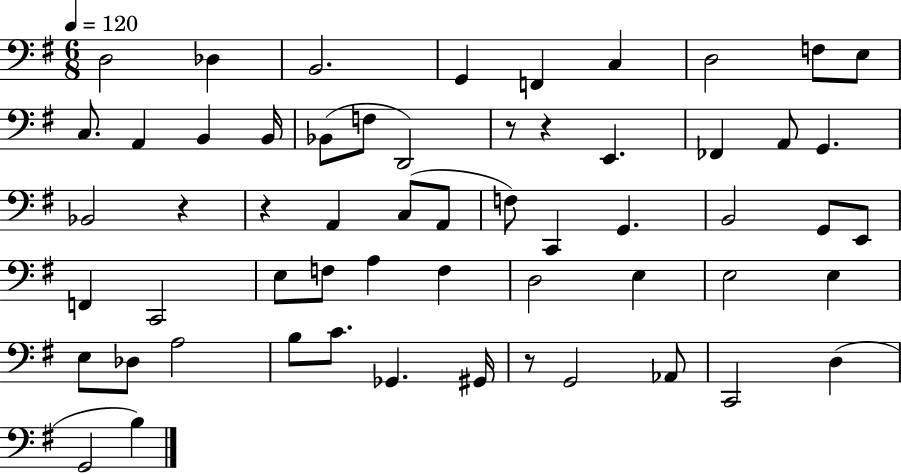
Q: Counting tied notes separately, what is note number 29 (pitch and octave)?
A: G2